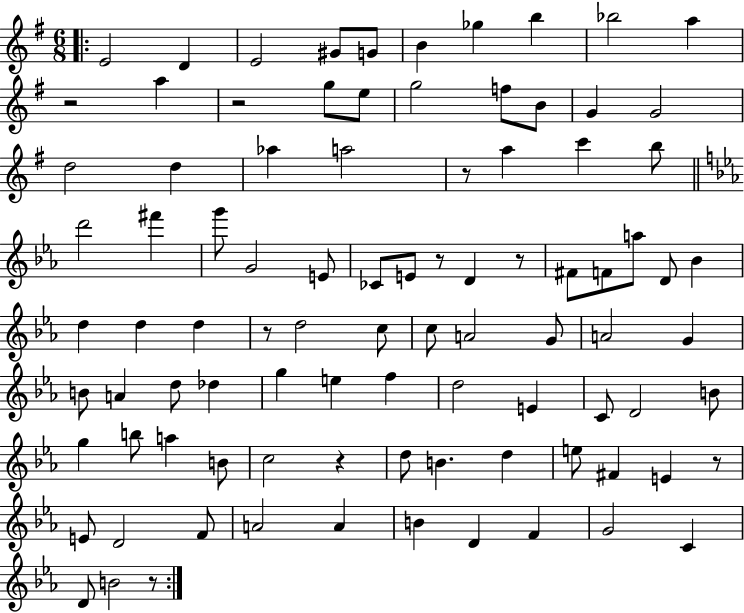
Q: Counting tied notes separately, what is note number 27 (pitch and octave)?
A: F#6